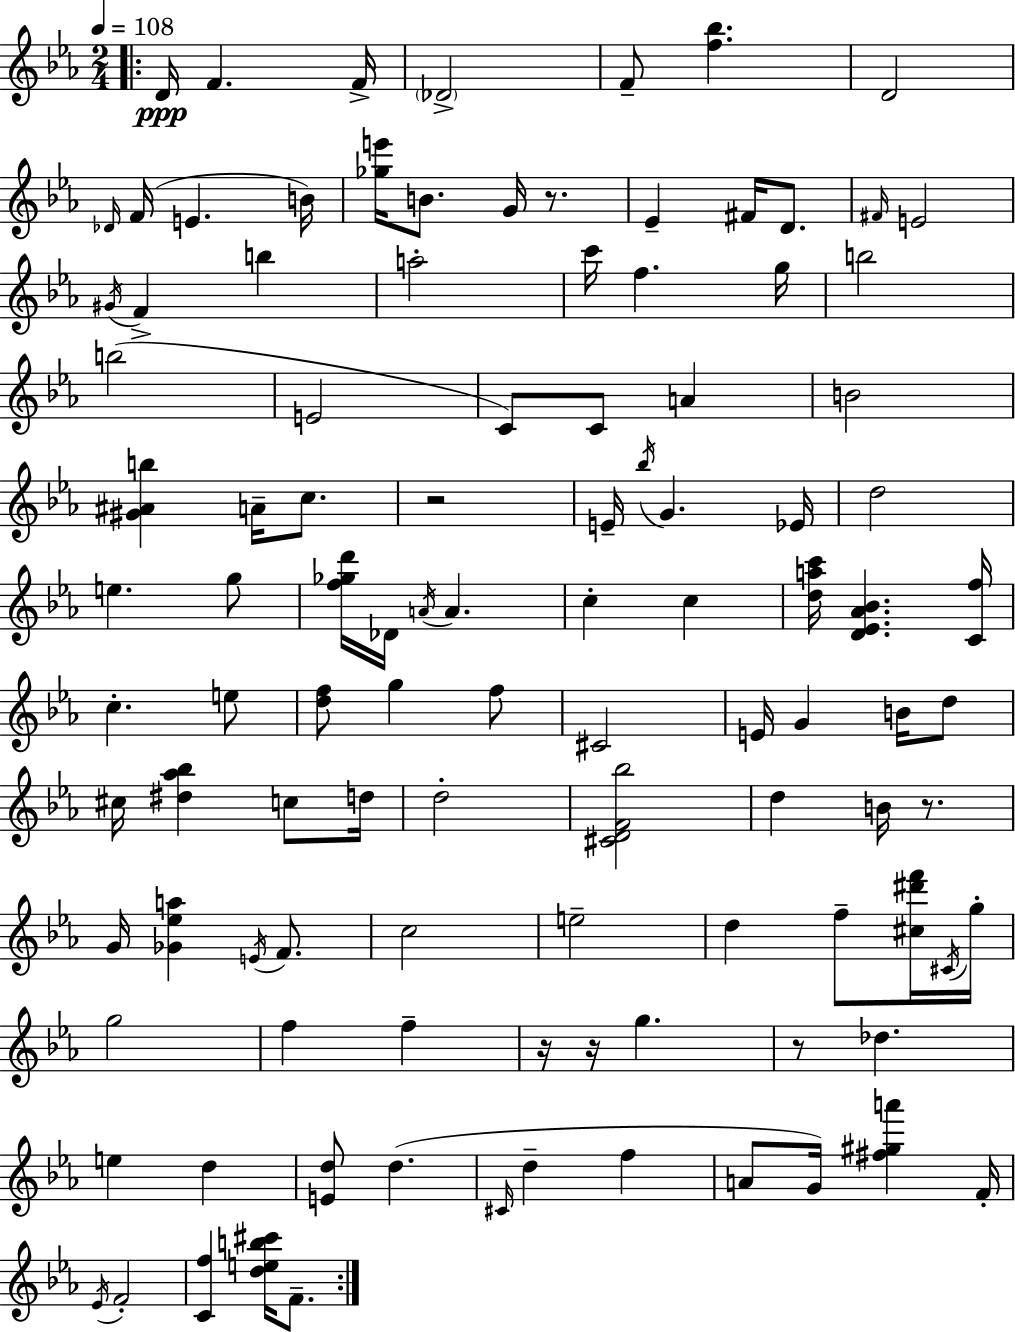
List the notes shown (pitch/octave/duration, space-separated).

D4/s F4/q. F4/s Db4/h F4/e [F5,Bb5]/q. D4/h {Db4/s} F4/s E4/q. B4/s [Gb5,E6]/s B4/e. G4/s R/e. Eb4/q F#4/s D4/e. {F#4/s} E4/h {G#4/s} F4/q B5/q A5/h C6/s F5/q. G5/s B5/h B5/h E4/h C4/e C4/e A4/q B4/h [G#4,A#4,B5]/q A4/s C5/e. R/h E4/s {Bb5/s} G4/q. Eb4/s D5/h E5/q. G5/e [F5,Gb5,D6]/s Db4/s {A4/s} A4/q. C5/q C5/q [D5,A5,C6]/s [D4,Eb4,Ab4,Bb4]/q. [C4,F5]/s C5/q. E5/e [D5,F5]/e G5/q F5/e C#4/h E4/s G4/q B4/s D5/e C#5/s [D#5,Ab5,Bb5]/q C5/e D5/s D5/h [C#4,D4,F4,Bb5]/h D5/q B4/s R/e. G4/s [Gb4,Eb5,A5]/q {E4/s} F4/e. C5/h E5/h D5/q F5/e [C#5,D#6,F6]/s {C#4/s} G5/s G5/h F5/q F5/q R/s R/s G5/q. R/e Db5/q. E5/q D5/q [E4,D5]/e D5/q. {C#4/s} D5/q F5/q A4/e G4/s [F#5,G#5,A6]/q F4/s {Eb4/s} F4/h [C4,F5]/q [D5,E5,B5,C#6]/s F4/e.